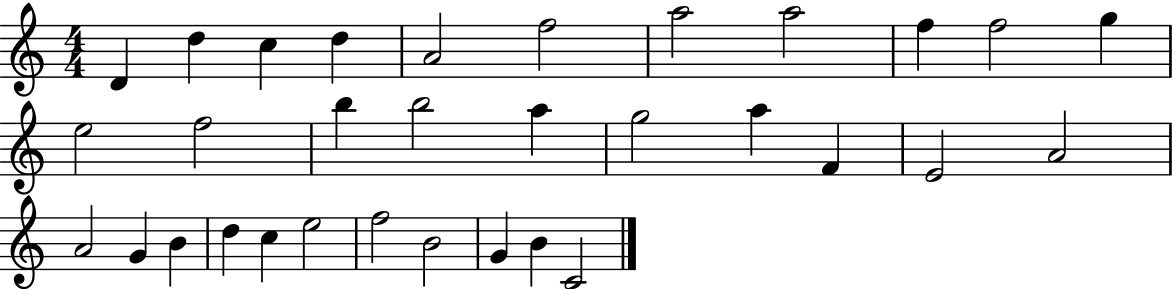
D4/q D5/q C5/q D5/q A4/h F5/h A5/h A5/h F5/q F5/h G5/q E5/h F5/h B5/q B5/h A5/q G5/h A5/q F4/q E4/h A4/h A4/h G4/q B4/q D5/q C5/q E5/h F5/h B4/h G4/q B4/q C4/h